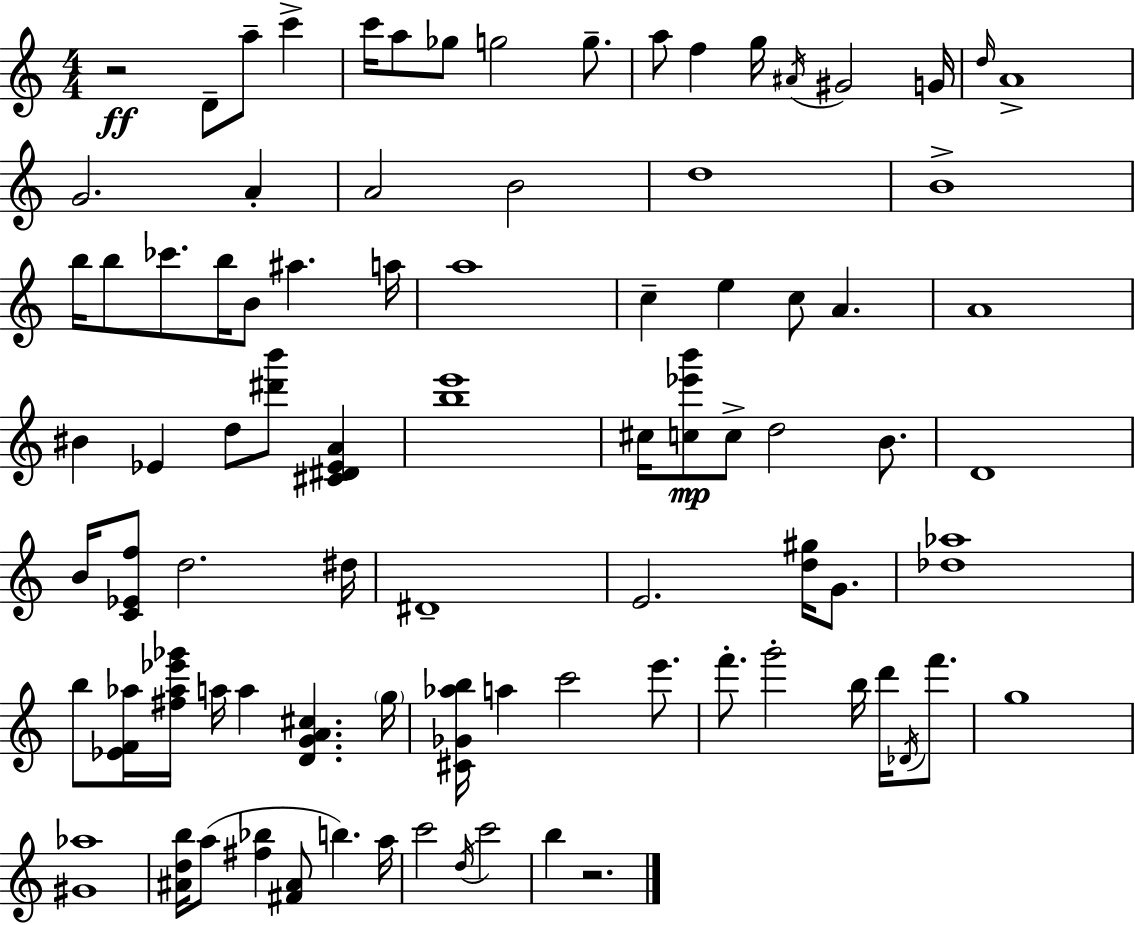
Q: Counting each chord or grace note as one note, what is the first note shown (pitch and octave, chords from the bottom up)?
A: D4